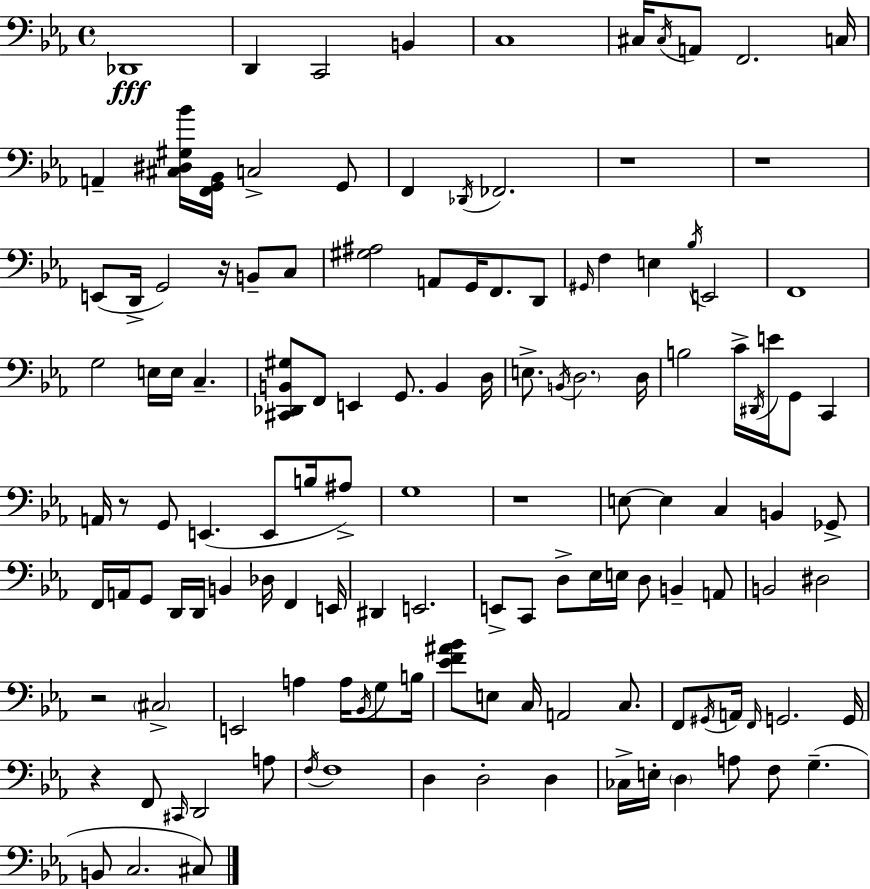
X:1
T:
M:C
L:1/8
K:Eb clef=bass
!fff!_D,,8 | D,,2 C,,4 =B,,2 | C,8 | ^C,/2 {/^C,/2} =A,, F,,6 =C,/2 |
!tenuto!=A,,2 [^C,^D,^G,B]/2 [F,,=G,,B,,]/2 !accent!=C,4 =G,, | F,,2 {/_D,,/2} _F,,6 | z8 | z8 |
(=E,, !accent!D,,/2 G,,4) z/2 !tenuto!=B,, C, | [^G,^A,]4 =A,, =G,,/2 F,,3/2 D,, | {^G,,/2} F,2 =E,2 {/B,/2} =E,,4 | F,,8 |
G,4 =E,/2 =E,/2 !tenuto!C,3 | [^C,,_D,,=B,,^G,] F,, =E,,2 =G,,3/2 =B,,2 =D,/2 | !accent!=E,3/2 {/=B,,/2} D,6 D,/2 | =B,4 !accent!C/2 {/^D,,/2} =E/2 G,, C,,2 |
=A,,/2 z G,, (=E,,3 =E,, =B,/2 !accent!^A,) | G,8 | z8 | =E,- =E,2 C,2 =B,,2 !accent!_G,, |
F,,/2 =A,,/2 G,, D,,/2 D,,/2 =B,,2 _D,/2 F,,2 =E,,/2 | ^D,,2 =E,,6 | !accent!=E,, C,, !accent!D, _E,/2 =E,/2 D, !tenuto!=B,,2 =A,, | =B,,4 ^D,4 |
z4 !accent!^C,4 | =E,,4 =A,2 =A,/2 {/B,,/2} G, =B,/2 | [EF^AB] =E, C,/2 =A,,4 C,3/2 | F,, {/^G,,/2} =A,,/2 {F,,/2} =G,,6 =G,,/2 |
z2 F,, {^C,,/2} D,,4 =A, | {/F,/2} F,8 | D,2 .D,4 D,2 | !accent!_C,/2 .=E,/2 D,2 =A, F, (!tenuto!G,3 |
=B,, C,6 ^C,) |]